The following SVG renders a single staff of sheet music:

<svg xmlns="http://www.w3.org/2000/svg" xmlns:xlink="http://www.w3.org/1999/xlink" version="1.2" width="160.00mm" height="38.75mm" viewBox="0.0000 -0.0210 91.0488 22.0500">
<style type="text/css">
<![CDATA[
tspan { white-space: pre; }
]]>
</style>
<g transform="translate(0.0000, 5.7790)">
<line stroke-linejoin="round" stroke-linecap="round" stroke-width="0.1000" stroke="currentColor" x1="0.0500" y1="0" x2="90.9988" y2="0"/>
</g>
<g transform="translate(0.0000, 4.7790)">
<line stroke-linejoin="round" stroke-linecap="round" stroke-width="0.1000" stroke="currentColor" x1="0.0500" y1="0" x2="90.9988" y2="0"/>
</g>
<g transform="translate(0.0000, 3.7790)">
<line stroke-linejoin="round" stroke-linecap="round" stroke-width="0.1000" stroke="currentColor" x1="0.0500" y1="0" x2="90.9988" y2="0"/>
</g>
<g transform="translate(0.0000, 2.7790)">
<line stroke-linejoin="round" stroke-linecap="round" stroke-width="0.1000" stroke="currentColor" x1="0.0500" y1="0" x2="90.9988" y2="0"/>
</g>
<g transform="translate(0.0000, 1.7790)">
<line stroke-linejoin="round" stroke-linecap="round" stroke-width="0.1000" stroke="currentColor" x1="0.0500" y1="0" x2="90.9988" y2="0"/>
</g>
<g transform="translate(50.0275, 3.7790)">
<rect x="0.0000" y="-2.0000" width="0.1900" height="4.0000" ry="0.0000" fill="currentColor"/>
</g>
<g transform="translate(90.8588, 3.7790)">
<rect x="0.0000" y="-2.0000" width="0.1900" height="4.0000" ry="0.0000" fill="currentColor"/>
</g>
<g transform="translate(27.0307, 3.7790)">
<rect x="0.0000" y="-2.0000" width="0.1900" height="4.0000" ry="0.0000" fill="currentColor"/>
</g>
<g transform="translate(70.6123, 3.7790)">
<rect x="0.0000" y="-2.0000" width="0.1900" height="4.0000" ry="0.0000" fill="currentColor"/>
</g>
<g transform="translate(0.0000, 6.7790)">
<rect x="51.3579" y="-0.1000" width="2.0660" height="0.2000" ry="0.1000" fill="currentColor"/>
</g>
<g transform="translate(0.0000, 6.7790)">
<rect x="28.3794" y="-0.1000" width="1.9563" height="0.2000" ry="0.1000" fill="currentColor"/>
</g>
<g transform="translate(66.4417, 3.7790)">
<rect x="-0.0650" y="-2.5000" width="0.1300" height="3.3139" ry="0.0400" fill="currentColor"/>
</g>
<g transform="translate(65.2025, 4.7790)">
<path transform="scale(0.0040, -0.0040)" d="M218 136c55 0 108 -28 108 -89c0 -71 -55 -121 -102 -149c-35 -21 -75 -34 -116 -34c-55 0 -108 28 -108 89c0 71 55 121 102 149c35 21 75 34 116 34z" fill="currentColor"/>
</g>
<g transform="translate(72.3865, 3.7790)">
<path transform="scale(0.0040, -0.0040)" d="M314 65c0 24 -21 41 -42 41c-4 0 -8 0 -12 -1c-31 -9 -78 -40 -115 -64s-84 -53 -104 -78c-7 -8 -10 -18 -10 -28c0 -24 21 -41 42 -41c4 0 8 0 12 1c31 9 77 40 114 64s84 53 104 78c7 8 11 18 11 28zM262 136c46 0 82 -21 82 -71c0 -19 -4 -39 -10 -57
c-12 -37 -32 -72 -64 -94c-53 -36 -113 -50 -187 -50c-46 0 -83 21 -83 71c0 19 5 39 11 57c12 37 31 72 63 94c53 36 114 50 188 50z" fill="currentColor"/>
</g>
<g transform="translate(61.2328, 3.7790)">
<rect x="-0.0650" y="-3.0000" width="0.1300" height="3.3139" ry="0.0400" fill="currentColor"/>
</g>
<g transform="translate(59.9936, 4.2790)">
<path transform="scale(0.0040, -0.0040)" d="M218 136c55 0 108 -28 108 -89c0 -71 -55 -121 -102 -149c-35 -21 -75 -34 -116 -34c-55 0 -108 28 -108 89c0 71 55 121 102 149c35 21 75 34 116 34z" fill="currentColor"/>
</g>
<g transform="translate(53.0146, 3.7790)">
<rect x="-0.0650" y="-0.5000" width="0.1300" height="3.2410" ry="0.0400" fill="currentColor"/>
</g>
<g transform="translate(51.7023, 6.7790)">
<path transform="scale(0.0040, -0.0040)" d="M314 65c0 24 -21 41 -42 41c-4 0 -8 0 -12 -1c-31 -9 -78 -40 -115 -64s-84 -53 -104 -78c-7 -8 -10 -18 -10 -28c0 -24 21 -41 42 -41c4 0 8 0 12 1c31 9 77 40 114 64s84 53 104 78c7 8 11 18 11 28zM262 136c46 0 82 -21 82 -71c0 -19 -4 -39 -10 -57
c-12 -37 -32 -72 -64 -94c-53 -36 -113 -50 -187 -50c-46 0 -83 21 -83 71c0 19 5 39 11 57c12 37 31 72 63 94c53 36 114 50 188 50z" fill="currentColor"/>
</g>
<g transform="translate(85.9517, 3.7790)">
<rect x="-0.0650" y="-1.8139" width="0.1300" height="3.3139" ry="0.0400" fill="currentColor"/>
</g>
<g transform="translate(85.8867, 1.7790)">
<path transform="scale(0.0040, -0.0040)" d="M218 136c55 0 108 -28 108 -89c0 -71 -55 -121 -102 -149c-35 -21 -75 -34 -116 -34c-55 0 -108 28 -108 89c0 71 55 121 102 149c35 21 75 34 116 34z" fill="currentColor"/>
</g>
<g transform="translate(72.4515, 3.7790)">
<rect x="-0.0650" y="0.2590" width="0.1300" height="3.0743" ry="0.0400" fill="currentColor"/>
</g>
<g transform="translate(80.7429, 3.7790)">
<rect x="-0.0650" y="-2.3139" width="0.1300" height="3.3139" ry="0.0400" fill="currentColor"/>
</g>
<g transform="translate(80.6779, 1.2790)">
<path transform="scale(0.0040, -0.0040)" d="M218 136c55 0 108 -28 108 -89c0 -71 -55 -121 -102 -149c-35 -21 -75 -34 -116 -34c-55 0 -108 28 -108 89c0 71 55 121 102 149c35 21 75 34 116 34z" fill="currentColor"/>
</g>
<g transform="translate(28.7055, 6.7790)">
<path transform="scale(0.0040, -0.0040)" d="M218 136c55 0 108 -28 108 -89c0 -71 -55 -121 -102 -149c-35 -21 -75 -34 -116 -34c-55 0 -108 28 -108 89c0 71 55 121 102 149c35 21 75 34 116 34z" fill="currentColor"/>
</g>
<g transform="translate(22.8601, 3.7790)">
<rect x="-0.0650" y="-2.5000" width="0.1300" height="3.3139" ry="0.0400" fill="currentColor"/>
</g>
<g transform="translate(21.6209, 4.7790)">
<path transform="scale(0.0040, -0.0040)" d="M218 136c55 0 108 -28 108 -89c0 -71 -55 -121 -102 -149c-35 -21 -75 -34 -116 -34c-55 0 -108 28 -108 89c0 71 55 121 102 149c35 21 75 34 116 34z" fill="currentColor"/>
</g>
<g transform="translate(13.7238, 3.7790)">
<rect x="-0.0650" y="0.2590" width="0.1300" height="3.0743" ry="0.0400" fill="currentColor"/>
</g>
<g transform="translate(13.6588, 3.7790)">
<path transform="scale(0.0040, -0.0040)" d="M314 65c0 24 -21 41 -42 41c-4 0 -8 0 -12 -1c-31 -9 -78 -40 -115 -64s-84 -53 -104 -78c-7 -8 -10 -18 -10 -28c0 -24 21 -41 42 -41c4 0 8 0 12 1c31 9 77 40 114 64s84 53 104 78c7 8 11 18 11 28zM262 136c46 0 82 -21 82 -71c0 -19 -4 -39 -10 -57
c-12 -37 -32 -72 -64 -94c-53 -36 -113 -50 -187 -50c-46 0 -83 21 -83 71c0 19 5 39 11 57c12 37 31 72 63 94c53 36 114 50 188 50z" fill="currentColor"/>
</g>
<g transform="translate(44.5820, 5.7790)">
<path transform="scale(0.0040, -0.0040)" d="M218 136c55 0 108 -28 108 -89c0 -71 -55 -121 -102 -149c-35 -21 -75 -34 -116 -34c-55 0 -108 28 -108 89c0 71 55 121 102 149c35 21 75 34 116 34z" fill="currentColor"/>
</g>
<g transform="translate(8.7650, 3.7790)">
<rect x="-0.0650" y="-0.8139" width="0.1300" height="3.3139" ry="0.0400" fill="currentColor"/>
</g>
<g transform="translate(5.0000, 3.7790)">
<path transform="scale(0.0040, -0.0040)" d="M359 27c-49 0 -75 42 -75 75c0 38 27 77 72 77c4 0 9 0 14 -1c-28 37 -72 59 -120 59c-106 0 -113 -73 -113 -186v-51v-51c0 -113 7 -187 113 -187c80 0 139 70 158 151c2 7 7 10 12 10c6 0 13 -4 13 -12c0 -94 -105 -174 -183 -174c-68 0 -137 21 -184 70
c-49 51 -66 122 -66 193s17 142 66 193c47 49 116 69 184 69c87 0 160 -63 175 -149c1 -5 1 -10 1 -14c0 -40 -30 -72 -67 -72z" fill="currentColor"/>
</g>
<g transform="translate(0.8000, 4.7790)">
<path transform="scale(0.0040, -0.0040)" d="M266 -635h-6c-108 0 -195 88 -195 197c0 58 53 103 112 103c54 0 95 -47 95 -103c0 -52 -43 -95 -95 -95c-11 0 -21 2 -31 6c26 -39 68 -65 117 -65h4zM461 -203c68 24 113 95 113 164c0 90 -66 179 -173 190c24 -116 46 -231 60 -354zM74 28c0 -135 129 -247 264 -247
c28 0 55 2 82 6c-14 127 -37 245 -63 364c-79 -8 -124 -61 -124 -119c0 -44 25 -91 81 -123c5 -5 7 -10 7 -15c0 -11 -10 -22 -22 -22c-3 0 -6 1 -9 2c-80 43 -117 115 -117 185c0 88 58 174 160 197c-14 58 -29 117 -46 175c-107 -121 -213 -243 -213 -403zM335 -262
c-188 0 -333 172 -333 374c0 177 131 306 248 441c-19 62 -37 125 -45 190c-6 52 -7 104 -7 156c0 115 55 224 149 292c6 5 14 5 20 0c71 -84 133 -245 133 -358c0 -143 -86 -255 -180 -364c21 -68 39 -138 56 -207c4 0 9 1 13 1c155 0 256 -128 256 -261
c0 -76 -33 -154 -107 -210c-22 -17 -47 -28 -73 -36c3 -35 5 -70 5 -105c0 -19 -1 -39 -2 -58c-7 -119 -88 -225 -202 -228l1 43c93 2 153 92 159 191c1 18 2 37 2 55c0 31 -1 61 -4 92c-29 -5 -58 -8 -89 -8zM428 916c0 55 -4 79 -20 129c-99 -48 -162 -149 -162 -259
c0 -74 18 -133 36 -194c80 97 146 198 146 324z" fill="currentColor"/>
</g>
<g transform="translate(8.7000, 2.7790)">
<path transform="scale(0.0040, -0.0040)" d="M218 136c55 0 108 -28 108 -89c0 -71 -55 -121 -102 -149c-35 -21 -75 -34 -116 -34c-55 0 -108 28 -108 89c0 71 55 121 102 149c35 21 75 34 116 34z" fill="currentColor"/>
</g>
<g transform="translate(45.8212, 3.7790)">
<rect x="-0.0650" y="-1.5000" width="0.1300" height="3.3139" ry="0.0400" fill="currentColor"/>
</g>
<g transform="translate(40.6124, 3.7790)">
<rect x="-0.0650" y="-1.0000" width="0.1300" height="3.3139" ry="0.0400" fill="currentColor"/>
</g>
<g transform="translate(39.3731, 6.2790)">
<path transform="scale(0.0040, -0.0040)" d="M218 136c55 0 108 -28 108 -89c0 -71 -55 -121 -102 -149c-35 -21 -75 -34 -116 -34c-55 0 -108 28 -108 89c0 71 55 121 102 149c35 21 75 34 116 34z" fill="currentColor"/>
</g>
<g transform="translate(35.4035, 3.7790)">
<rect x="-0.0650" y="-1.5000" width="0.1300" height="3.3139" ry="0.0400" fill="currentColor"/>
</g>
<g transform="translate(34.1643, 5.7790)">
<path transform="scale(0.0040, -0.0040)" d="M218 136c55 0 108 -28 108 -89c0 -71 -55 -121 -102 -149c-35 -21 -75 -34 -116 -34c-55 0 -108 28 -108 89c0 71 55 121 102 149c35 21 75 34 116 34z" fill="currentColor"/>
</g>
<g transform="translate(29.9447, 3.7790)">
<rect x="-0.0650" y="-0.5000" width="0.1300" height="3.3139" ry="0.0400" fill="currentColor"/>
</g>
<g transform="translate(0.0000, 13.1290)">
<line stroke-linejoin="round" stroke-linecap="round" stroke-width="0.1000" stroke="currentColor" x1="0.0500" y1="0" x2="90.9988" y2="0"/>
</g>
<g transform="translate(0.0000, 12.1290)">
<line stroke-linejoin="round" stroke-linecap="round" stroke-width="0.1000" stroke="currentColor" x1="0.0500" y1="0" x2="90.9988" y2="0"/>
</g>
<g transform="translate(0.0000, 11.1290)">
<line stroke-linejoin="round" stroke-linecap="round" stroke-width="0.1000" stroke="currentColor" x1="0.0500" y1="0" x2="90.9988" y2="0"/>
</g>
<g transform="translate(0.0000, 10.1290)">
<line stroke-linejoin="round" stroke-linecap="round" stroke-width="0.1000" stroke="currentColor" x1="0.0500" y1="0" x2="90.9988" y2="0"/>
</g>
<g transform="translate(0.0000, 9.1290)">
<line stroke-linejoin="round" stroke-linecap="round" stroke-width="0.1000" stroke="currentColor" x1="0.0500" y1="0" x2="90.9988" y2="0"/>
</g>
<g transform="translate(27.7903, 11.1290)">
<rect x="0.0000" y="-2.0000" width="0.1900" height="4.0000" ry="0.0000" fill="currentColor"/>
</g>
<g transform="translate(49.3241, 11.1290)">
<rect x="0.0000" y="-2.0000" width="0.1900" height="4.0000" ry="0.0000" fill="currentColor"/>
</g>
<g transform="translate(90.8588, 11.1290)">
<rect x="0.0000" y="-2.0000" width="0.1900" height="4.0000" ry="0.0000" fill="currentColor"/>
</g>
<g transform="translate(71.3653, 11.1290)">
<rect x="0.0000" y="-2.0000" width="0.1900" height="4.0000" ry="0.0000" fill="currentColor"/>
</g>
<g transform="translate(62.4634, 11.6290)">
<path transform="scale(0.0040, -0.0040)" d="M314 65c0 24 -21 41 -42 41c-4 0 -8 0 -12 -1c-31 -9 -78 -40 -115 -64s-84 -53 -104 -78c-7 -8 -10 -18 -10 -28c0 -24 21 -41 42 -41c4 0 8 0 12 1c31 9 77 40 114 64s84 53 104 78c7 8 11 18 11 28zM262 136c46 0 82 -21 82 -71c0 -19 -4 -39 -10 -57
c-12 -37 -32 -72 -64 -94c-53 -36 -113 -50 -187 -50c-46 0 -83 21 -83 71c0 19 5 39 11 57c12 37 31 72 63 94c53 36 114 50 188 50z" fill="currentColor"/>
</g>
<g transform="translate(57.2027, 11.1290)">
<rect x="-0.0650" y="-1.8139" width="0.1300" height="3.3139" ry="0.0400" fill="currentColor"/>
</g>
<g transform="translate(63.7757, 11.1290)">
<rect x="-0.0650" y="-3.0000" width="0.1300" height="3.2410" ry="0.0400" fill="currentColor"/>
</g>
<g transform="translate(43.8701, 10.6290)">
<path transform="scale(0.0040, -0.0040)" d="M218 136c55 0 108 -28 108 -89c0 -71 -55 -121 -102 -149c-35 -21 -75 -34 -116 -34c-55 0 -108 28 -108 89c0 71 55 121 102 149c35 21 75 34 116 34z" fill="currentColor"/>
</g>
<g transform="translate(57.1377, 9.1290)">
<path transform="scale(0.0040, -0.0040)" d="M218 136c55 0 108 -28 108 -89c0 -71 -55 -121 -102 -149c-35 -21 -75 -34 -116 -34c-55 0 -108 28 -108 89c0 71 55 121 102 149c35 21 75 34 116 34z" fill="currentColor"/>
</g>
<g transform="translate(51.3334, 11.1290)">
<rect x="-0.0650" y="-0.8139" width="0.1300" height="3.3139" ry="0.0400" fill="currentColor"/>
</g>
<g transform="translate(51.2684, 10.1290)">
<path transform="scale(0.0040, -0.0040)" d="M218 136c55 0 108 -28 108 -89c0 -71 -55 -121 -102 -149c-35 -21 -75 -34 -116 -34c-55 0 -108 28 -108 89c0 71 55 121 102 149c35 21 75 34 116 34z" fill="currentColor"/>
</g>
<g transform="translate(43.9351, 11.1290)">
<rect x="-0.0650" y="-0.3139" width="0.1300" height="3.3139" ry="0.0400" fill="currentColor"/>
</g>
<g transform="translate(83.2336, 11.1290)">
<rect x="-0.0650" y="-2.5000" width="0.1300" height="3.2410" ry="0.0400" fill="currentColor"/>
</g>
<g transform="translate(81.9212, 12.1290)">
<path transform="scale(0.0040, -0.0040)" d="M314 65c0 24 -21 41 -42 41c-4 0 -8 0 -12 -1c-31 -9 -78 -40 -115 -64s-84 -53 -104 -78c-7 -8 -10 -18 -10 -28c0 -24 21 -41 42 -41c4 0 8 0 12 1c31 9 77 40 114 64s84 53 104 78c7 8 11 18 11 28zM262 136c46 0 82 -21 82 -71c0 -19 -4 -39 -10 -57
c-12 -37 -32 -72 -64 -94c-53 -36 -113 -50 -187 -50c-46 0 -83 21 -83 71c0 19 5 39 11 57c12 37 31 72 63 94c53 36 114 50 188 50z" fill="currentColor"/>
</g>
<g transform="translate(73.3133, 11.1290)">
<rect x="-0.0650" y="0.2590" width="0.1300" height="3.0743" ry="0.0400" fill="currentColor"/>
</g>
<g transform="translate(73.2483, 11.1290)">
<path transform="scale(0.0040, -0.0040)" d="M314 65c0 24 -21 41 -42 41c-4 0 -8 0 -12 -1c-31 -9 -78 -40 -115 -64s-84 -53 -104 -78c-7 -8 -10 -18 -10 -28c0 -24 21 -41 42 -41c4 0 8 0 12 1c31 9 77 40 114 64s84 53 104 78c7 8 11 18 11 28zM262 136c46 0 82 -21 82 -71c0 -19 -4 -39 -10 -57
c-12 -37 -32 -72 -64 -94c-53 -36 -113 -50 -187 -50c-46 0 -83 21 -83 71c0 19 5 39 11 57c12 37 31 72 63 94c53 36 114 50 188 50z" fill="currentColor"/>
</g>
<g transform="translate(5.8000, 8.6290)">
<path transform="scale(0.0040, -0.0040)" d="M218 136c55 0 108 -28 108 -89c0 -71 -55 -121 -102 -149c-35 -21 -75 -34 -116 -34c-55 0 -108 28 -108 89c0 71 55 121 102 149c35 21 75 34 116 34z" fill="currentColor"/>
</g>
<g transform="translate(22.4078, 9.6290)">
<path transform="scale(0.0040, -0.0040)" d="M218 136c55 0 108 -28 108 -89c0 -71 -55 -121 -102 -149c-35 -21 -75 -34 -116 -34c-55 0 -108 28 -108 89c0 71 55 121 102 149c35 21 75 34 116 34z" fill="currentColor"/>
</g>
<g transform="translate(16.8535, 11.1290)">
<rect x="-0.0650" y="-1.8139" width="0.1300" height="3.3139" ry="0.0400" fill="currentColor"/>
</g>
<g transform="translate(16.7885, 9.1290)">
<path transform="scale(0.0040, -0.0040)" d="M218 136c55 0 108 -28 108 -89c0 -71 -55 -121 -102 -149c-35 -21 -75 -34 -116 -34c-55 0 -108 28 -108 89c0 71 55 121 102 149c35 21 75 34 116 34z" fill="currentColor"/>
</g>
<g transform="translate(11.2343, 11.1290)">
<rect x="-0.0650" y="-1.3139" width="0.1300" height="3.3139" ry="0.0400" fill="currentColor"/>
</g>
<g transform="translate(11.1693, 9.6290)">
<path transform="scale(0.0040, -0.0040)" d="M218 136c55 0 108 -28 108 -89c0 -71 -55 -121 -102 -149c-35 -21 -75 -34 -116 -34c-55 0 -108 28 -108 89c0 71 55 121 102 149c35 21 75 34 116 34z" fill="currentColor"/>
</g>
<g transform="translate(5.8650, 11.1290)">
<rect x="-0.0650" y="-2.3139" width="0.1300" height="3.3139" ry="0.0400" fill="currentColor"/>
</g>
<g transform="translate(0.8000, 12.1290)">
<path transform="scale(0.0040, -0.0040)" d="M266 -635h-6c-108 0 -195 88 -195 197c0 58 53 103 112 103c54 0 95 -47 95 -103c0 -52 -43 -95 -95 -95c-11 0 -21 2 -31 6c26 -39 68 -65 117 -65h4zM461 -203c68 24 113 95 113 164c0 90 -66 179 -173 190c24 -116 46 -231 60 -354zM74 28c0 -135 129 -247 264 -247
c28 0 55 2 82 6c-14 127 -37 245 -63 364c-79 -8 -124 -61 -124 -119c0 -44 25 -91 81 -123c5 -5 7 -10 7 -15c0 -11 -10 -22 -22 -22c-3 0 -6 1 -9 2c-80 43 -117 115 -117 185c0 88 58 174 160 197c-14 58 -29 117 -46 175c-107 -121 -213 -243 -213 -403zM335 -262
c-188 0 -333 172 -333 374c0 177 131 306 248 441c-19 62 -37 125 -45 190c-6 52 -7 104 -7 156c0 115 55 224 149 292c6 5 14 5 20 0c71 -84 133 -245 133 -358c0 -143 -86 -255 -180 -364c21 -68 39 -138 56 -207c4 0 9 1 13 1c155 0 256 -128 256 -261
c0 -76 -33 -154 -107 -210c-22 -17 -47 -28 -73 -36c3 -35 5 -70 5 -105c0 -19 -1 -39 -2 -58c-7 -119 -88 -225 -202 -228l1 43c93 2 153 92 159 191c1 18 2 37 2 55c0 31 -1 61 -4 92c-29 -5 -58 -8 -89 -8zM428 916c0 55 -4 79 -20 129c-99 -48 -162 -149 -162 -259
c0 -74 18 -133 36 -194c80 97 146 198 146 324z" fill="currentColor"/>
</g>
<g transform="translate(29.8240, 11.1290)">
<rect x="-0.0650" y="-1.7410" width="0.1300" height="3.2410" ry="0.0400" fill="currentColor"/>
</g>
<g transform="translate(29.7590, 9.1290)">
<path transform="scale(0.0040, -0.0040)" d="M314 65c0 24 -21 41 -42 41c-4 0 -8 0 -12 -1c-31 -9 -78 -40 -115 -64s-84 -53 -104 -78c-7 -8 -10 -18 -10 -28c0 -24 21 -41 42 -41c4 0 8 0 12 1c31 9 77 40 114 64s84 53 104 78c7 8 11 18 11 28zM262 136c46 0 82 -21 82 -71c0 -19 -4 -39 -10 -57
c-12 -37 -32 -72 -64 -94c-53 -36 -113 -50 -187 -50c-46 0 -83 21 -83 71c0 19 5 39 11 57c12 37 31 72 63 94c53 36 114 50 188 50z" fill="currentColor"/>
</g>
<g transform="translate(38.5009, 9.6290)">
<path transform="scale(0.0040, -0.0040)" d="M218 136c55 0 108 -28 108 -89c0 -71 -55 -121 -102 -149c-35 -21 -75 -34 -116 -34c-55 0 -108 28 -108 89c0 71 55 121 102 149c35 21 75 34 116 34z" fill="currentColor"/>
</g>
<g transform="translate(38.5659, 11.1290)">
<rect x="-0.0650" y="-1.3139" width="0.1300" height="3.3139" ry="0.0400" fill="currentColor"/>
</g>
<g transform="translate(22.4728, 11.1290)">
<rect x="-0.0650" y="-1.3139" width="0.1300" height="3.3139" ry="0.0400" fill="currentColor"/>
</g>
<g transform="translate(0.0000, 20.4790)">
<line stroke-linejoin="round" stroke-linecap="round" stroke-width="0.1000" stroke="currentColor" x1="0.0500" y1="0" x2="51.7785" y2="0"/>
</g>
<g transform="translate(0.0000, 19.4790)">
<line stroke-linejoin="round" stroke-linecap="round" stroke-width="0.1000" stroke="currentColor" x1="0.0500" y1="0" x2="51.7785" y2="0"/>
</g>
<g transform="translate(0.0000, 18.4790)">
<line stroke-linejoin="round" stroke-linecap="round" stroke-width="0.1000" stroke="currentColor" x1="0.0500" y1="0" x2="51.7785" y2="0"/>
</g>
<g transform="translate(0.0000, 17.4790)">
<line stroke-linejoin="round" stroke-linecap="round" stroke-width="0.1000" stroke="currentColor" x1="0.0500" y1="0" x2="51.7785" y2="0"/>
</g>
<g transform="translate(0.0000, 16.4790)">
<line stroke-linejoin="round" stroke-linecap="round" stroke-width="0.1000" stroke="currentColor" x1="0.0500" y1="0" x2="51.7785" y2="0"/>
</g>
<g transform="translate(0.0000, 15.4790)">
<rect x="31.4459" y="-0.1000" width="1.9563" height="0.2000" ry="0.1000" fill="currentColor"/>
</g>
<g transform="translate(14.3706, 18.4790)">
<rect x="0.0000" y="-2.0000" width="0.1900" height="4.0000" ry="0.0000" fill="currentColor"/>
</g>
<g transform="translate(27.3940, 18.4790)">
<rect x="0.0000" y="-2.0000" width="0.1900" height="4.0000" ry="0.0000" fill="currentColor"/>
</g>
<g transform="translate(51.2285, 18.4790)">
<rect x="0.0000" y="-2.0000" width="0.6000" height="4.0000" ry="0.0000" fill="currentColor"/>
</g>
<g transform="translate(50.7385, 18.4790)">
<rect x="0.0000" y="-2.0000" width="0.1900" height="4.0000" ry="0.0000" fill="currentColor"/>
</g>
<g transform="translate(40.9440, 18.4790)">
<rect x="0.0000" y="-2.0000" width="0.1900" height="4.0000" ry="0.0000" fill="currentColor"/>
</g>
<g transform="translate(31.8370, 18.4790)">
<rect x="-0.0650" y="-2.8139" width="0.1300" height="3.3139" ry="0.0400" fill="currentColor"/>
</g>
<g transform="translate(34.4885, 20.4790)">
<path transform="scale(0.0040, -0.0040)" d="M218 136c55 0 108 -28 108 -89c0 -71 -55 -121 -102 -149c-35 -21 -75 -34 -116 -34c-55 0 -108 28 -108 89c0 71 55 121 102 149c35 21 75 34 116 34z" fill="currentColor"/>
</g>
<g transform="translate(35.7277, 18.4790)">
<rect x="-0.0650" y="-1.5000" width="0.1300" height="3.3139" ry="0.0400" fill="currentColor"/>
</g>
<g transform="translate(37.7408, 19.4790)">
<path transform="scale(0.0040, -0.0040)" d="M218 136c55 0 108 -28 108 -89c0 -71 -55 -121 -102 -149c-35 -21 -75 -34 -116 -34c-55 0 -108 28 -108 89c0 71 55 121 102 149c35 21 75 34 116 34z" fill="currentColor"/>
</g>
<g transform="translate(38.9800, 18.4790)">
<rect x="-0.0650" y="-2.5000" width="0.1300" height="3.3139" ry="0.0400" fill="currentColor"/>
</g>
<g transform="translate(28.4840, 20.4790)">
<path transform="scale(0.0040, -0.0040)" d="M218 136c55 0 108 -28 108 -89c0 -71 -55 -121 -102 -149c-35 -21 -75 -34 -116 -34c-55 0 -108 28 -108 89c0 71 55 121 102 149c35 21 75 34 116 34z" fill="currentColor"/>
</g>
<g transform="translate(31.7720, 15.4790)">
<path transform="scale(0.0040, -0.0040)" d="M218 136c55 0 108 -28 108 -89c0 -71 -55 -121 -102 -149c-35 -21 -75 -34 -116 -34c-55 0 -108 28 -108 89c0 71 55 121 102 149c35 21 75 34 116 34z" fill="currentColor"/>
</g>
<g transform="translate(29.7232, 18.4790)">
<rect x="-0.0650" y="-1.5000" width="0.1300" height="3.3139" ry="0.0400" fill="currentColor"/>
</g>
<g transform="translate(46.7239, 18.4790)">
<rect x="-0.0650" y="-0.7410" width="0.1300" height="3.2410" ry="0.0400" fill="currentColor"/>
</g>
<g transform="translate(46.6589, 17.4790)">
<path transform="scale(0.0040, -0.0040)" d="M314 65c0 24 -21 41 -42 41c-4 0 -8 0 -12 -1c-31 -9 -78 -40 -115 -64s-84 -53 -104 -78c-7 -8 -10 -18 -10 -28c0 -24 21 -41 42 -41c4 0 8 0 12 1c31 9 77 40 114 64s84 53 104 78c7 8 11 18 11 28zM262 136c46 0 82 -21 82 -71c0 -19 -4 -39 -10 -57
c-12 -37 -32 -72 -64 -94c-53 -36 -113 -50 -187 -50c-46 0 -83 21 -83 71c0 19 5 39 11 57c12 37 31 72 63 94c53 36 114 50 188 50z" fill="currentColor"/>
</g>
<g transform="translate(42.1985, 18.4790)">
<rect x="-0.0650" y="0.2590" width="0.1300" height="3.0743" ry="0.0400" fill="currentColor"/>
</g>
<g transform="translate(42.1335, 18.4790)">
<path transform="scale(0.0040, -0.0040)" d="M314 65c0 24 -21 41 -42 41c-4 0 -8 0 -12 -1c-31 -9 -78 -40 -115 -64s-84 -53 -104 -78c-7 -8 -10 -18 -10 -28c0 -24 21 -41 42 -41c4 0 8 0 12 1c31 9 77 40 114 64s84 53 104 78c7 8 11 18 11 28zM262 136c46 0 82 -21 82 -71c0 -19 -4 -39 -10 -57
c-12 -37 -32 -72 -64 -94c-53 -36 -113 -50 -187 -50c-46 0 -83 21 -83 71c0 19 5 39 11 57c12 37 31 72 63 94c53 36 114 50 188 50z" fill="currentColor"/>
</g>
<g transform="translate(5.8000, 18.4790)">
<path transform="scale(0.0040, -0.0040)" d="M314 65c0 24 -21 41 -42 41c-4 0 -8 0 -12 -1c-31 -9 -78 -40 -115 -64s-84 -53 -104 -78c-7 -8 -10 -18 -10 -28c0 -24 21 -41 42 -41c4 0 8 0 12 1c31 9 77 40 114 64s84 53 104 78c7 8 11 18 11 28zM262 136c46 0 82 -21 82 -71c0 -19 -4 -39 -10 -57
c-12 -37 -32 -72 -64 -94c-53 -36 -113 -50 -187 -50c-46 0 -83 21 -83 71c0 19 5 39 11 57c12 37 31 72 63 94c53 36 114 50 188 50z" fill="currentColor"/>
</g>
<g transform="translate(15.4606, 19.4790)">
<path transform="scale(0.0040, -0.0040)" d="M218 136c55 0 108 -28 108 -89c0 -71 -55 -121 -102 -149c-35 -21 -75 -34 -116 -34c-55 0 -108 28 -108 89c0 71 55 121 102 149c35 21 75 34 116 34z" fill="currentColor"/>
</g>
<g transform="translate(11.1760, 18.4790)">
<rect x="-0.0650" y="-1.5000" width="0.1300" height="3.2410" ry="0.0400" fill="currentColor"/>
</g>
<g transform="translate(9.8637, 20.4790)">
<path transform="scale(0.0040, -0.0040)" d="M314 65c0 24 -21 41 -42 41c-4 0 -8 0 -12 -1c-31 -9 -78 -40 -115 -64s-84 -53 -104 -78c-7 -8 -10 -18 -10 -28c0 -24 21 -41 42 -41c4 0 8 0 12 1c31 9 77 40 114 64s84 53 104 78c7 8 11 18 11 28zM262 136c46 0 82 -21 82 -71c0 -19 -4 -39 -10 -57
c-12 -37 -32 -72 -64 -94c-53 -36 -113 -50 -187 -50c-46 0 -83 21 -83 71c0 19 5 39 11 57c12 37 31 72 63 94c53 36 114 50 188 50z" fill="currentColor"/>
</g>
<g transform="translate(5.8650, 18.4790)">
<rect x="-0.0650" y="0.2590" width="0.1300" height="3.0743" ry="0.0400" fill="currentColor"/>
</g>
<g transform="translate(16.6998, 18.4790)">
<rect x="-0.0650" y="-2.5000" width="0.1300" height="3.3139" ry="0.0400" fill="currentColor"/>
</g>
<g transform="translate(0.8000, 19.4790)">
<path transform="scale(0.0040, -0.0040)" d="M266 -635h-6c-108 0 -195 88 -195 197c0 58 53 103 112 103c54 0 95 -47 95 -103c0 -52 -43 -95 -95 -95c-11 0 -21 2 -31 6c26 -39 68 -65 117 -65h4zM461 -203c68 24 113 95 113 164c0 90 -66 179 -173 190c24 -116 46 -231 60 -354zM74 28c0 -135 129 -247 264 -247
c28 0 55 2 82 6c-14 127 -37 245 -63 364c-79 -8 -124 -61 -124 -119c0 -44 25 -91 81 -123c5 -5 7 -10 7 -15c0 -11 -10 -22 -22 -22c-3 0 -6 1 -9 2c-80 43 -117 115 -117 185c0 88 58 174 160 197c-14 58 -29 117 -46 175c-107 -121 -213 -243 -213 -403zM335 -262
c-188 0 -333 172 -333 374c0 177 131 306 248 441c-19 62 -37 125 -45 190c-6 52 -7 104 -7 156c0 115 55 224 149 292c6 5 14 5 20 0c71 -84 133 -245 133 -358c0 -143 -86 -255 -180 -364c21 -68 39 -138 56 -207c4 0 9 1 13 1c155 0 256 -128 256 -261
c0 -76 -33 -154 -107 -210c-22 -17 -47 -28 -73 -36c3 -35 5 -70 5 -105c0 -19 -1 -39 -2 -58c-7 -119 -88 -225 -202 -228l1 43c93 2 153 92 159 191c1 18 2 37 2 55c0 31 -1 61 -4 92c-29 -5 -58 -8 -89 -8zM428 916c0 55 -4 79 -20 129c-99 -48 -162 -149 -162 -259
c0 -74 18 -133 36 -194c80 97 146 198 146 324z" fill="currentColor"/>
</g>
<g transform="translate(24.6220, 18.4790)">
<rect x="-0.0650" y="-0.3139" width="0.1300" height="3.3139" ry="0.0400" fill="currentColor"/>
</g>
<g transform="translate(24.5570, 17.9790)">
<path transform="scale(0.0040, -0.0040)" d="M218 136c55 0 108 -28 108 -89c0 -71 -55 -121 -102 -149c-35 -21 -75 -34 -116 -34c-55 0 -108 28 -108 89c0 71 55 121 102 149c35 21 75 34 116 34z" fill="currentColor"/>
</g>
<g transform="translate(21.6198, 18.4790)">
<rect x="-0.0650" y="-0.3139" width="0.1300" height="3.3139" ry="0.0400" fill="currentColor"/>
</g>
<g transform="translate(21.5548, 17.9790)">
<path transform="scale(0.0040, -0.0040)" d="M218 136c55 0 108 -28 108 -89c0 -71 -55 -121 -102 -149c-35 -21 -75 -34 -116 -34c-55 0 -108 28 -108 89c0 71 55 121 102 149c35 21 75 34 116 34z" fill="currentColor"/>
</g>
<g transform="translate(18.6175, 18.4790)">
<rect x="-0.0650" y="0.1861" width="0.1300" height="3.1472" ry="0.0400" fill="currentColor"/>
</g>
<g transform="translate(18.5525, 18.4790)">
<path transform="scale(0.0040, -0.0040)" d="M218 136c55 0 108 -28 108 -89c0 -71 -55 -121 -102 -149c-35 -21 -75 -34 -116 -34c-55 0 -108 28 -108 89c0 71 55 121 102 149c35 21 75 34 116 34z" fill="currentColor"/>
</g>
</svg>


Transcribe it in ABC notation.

X:1
T:
M:C
L:1/8
K:C
d2 B4 G2 | C2 E2 D2 E2 | C4 A2 G2 | B4 g2 f2 |
g2 e2 f2 e2 | f4 e2 c2 | d2 f2 A4 | B4 G4 |
B4 E4 | G2 B2 c2 c2 | E2 a2 E2 G2 | B4 d4 |]